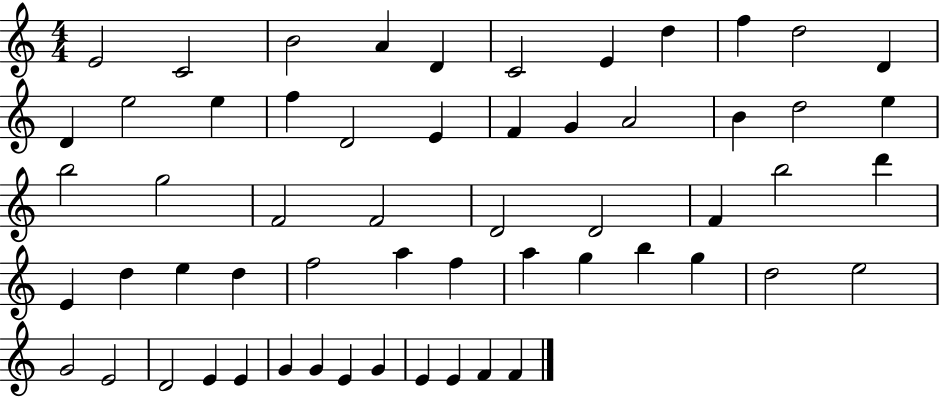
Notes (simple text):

E4/h C4/h B4/h A4/q D4/q C4/h E4/q D5/q F5/q D5/h D4/q D4/q E5/h E5/q F5/q D4/h E4/q F4/q G4/q A4/h B4/q D5/h E5/q B5/h G5/h F4/h F4/h D4/h D4/h F4/q B5/h D6/q E4/q D5/q E5/q D5/q F5/h A5/q F5/q A5/q G5/q B5/q G5/q D5/h E5/h G4/h E4/h D4/h E4/q E4/q G4/q G4/q E4/q G4/q E4/q E4/q F4/q F4/q